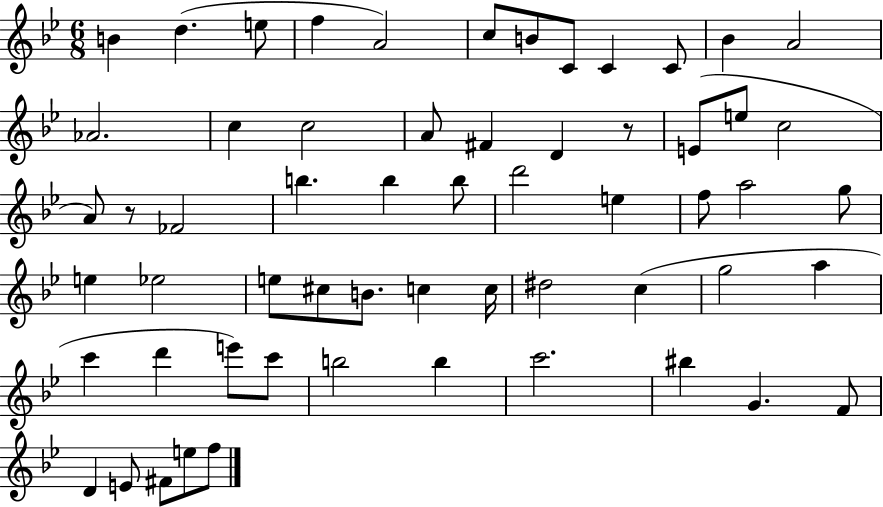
X:1
T:
M:6/8
L:1/8
K:Bb
=B2 (d3 =e | f2 A4) | c =B C C2 C | B2 A4 |
_A6 | c2 c4 | A ^F2 D2 z | (=E =e c4 |
A) z _F4 | =b3 =b2 =b | d'4 =e2 | f a4 g |
=e2 _e4 | =e ^c =B3/2 =c2 =c/2 | ^d4 (c2 | g4 a2 |
c'2 d'2 =e') c' | =b4 =b2 | c'6 | ^b2 G3 F |
D2 =E ^F =e =f |]